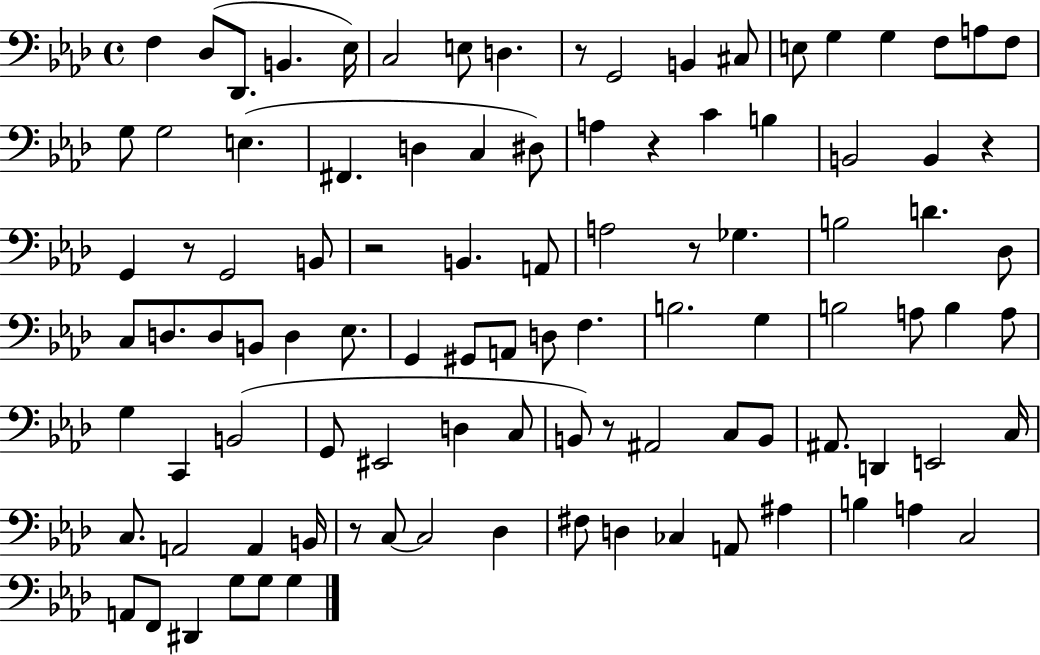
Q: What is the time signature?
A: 4/4